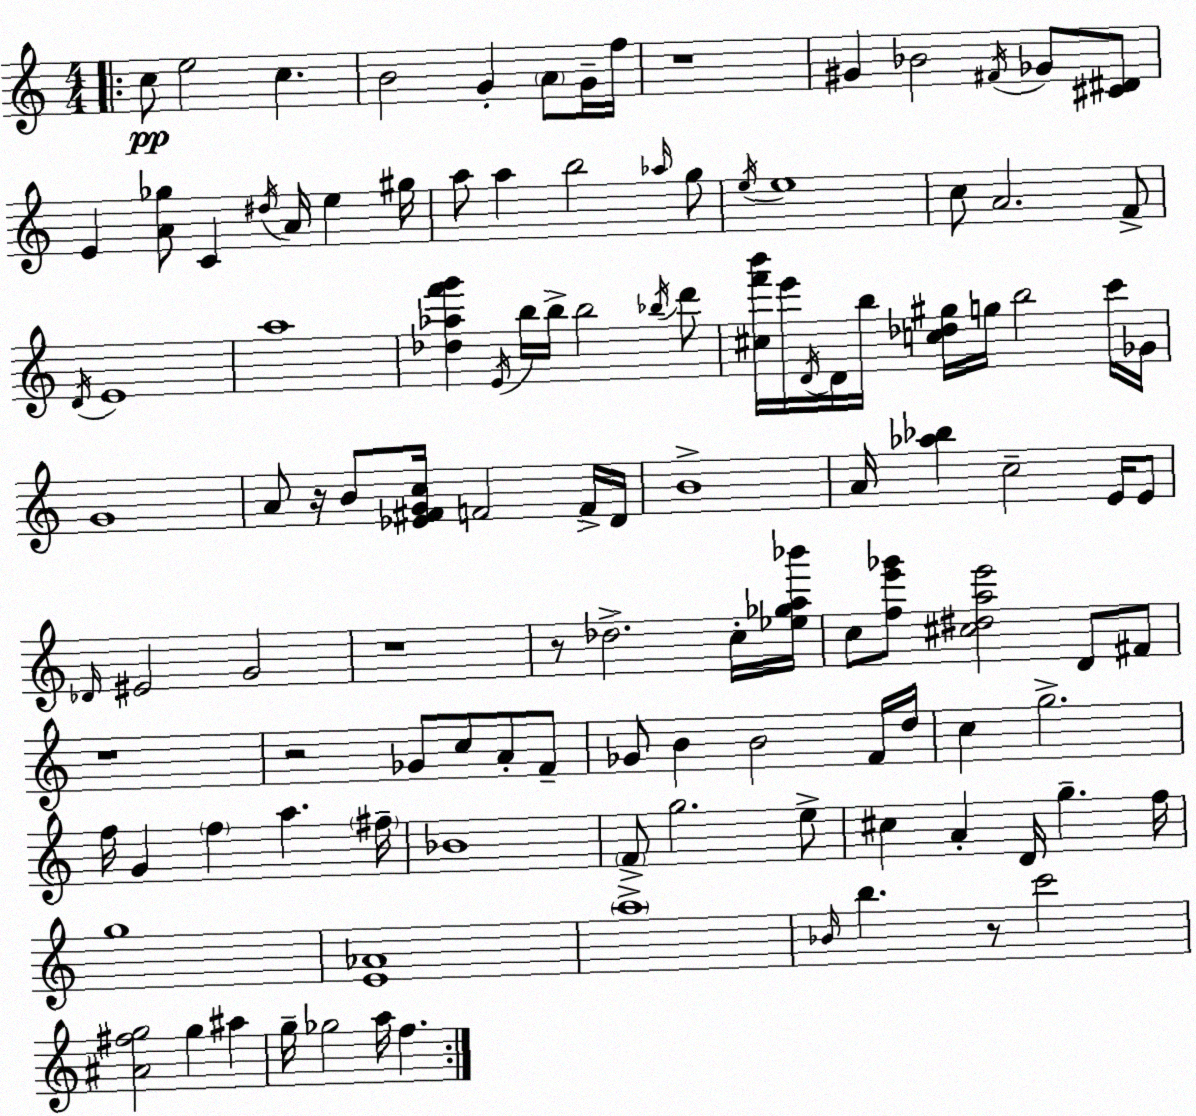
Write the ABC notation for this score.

X:1
T:
M:4/4
L:1/8
K:Am
|: !pp!c e4 c3 | B4 .G2 A !tenuto!G/2 f/2 | z8 | ^G2 _B4 {/^F/2} _G [^C^D] |
E2 [A_g] C2 {/^d/2} A/2 e2 ^g/2 | a a2 b4 {_a/2} g | {/e/2} e8 | c A6 !accent!F |
{/D/2} E8 | a8 | [_d_af'g']2 {/E/2} b/2 !accent!b/2 b4 {/_b/2} =d' | [^cf'b']/2 e'/2 {/D/2} D/2 b/2 [=c_d^g]/2 =g/2 b4 =c'/2 _G/2 |
G8 | A z/2 B [_E^FGc]/2 =F4 !accent!=F/2 D/2 | !accent!B8 | A/2 [_a_b]2 !tenuto!c4 E/2 E |
{_D/2} ^E4 G4 | z8 | z !accent!_d6 .c/2 [_e_ga_b']/2 | c [fe'_g'] [^c^dae']4 =D ^F |
z8 | z4 _G c .A !tenuto!F | _G B2 B4 F/2 d/2 | c2 !accent!g6 |
f/2 G2 f2 a3 !tenuto!^f/2 | _B8 | !accent!F g6 !accent!e | ^c2 .A2 D/2 !tenuto!g3 f/2 |
g8 | [E_A]8 | !accent!a8 | {_B/2} =b3 z c'4 |
[^A^fg]4 g2 ^a2 | !tenuto!g/2 _g4 a/2 f3 :|